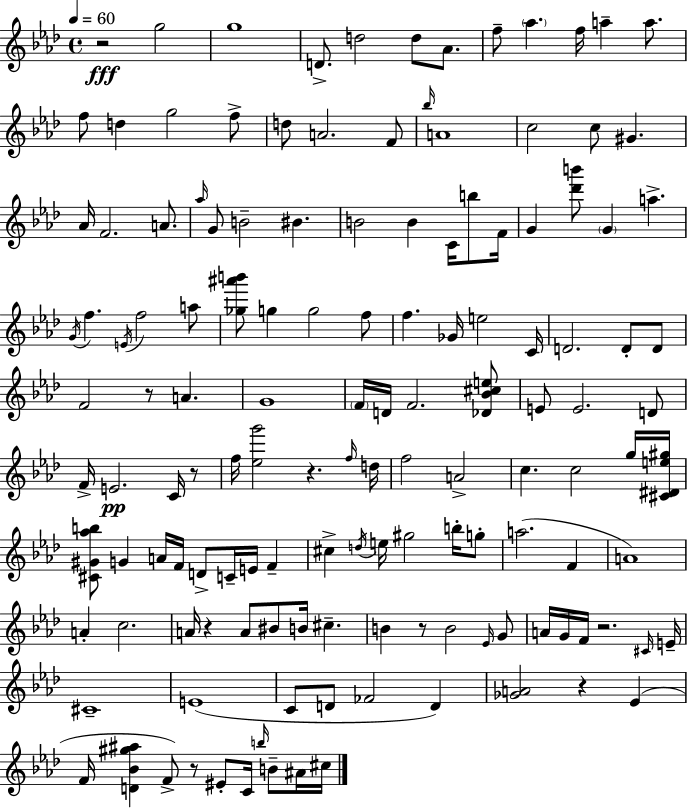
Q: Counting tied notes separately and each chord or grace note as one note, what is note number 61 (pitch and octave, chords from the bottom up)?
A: F4